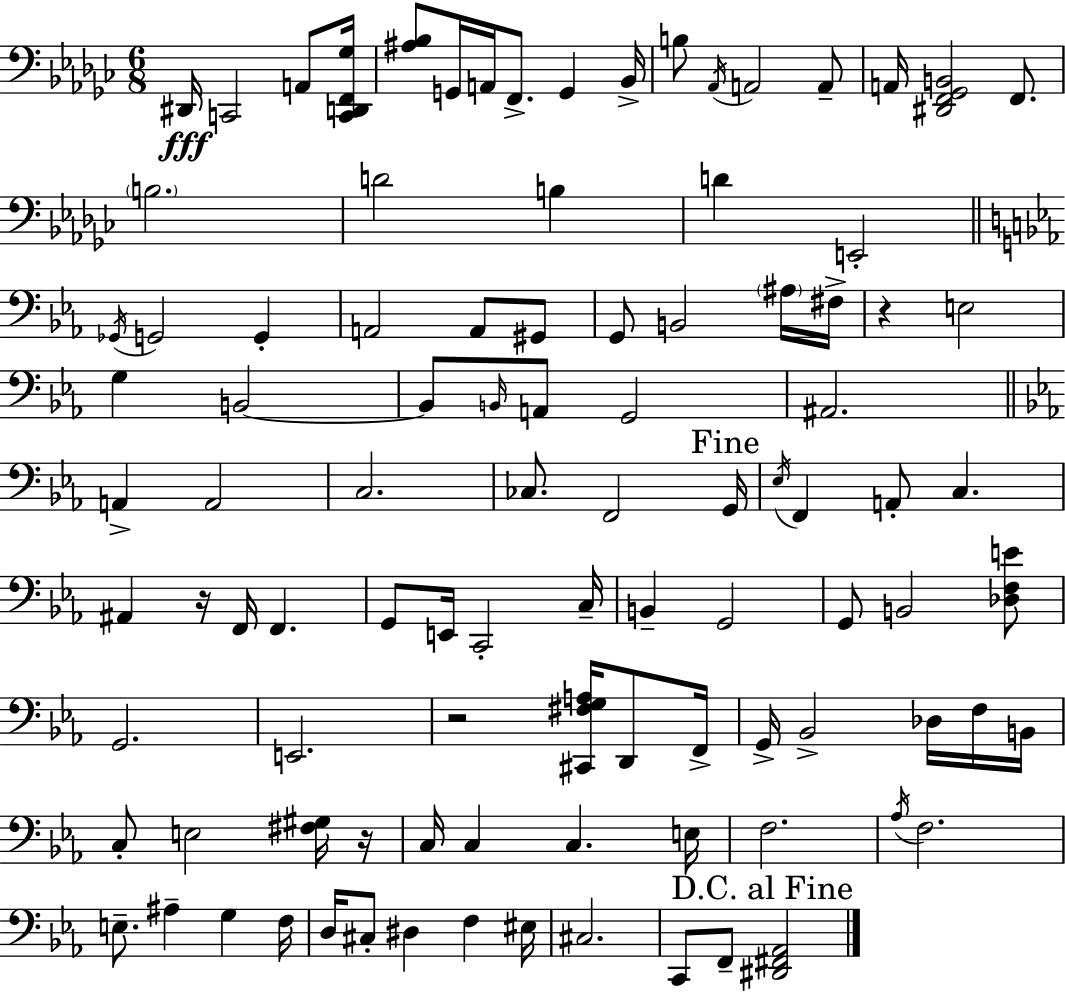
D#2/s C2/h A2/e [C2,D2,F2,Gb3]/s [A#3,Bb3]/e G2/s A2/s F2/e. G2/q Bb2/s B3/e {Ab2/s} A2/h A2/e A2/s [D#2,F2,Gb2,B2]/h F2/e. B3/h. D4/h B3/q D4/q E2/h {Gb2/s} G2/h G2/q A2/h A2/e G#2/e G2/e B2/h A#3/s F#3/s R/q E3/h G3/q B2/h B2/e {B2/s} A2/e G2/h A#2/h. A2/q A2/h C3/h. Cb3/e. F2/h G2/s {Eb3/s} F2/q A2/e C3/q. A#2/q R/s F2/s F2/q. G2/e E2/s C2/h C3/s B2/q G2/h G2/e B2/h [Db3,F3,E4]/e G2/h. E2/h. R/h [C#2,F#3,G3,A3]/s D2/e F2/s G2/s Bb2/h Db3/s F3/s B2/s C3/e E3/h [F#3,G#3]/s R/s C3/s C3/q C3/q. E3/s F3/h. {Ab3/s} F3/h. E3/e. A#3/q G3/q F3/s D3/s C#3/e D#3/q F3/q E#3/s C#3/h. C2/e F2/e [D#2,F#2,Ab2]/h